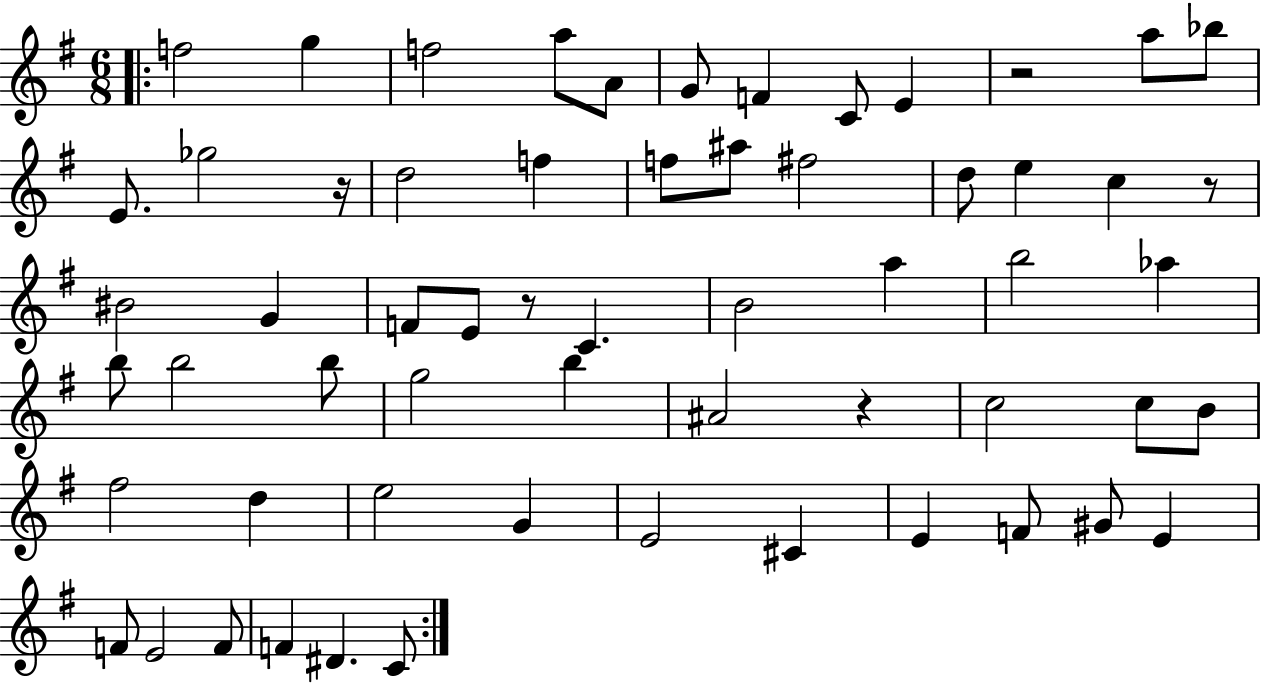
{
  \clef treble
  \numericTimeSignature
  \time 6/8
  \key g \major
  \repeat volta 2 { \bar ".|:" f''2 g''4 | f''2 a''8 a'8 | g'8 f'4 c'8 e'4 | r2 a''8 bes''8 | \break e'8. ges''2 r16 | d''2 f''4 | f''8 ais''8 fis''2 | d''8 e''4 c''4 r8 | \break bis'2 g'4 | f'8 e'8 r8 c'4. | b'2 a''4 | b''2 aes''4 | \break b''8 b''2 b''8 | g''2 b''4 | ais'2 r4 | c''2 c''8 b'8 | \break fis''2 d''4 | e''2 g'4 | e'2 cis'4 | e'4 f'8 gis'8 e'4 | \break f'8 e'2 f'8 | f'4 dis'4. c'8 | }
}